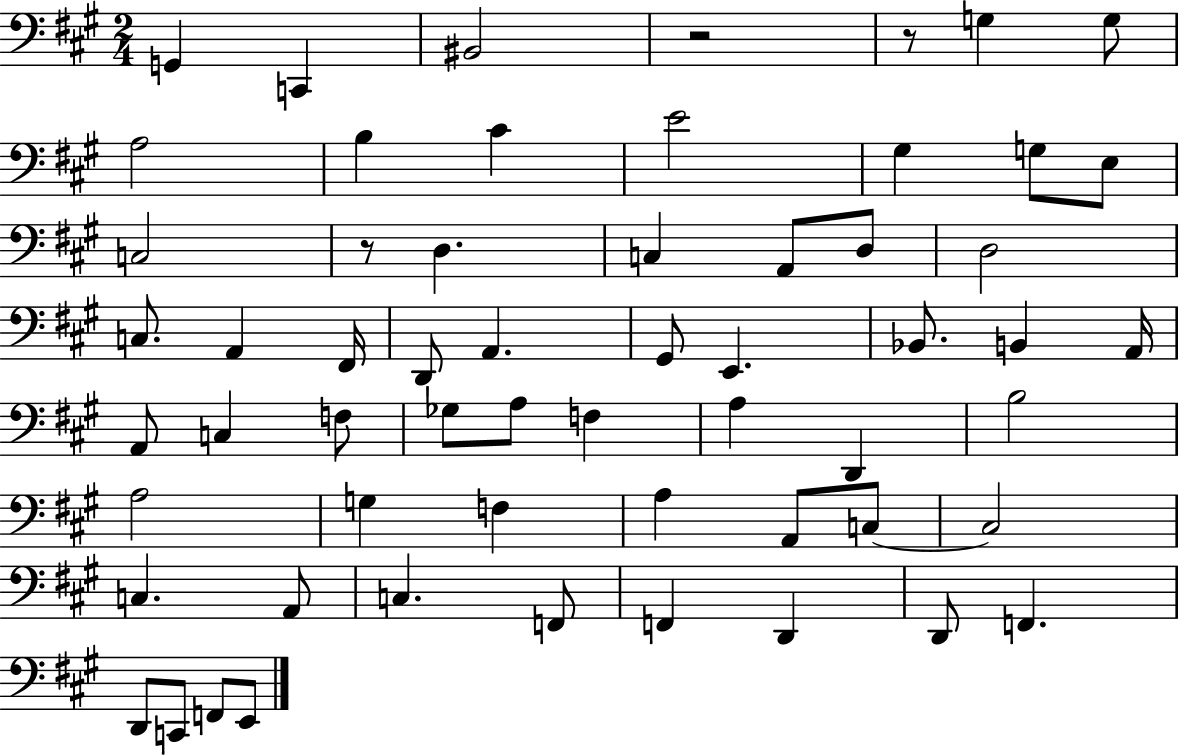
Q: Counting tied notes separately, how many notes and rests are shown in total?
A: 59